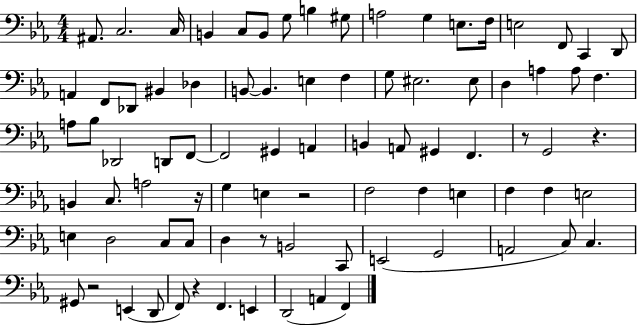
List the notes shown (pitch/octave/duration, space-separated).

A#2/e. C3/h. C3/s B2/q C3/e B2/e G3/e B3/q G#3/e A3/h G3/q E3/e. F3/s E3/h F2/e C2/q D2/e A2/q F2/e Db2/e B#2/q Db3/q B2/e B2/q. E3/q F3/q G3/e E#3/h. E#3/e D3/q A3/q A3/e F3/q. A3/e Bb3/e Db2/h D2/e F2/e F2/h G#2/q A2/q B2/q A2/e G#2/q F2/q. R/e G2/h R/q. B2/q C3/e. A3/h R/s G3/q E3/q R/h F3/h F3/q E3/q F3/q F3/q E3/h E3/q D3/h C3/e C3/e D3/q R/e B2/h C2/e E2/h G2/h A2/h C3/e C3/q. G#2/e R/h E2/q D2/e F2/e R/q F2/q. E2/q D2/h A2/q F2/q